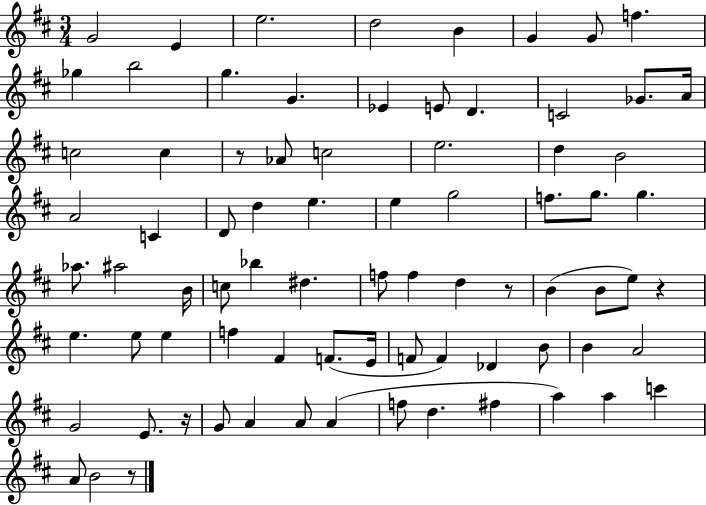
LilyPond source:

{
  \clef treble
  \numericTimeSignature
  \time 3/4
  \key d \major
  g'2 e'4 | e''2. | d''2 b'4 | g'4 g'8 f''4. | \break ges''4 b''2 | g''4. g'4. | ees'4 e'8 d'4. | c'2 ges'8. a'16 | \break c''2 c''4 | r8 aes'8 c''2 | e''2. | d''4 b'2 | \break a'2 c'4 | d'8 d''4 e''4. | e''4 g''2 | f''8. g''8. g''4. | \break aes''8. ais''2 b'16 | c''8 bes''4 dis''4. | f''8 f''4 d''4 r8 | b'4( b'8 e''8) r4 | \break e''4. e''8 e''4 | f''4 fis'4 f'8.( e'16 | f'8 f'4) des'4 b'8 | b'4 a'2 | \break g'2 e'8. r16 | g'8 a'4 a'8 a'4( | f''8 d''4. fis''4 | a''4) a''4 c'''4 | \break a'8 b'2 r8 | \bar "|."
}